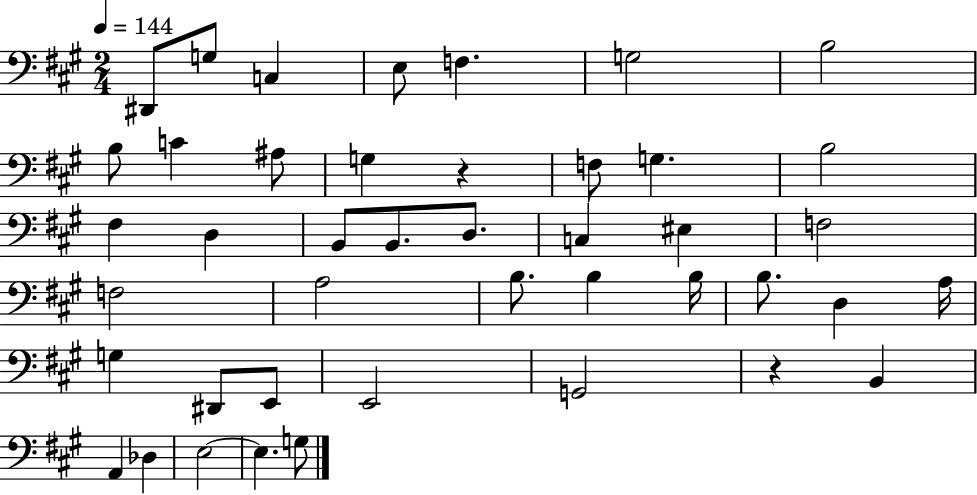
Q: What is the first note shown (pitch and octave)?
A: D#2